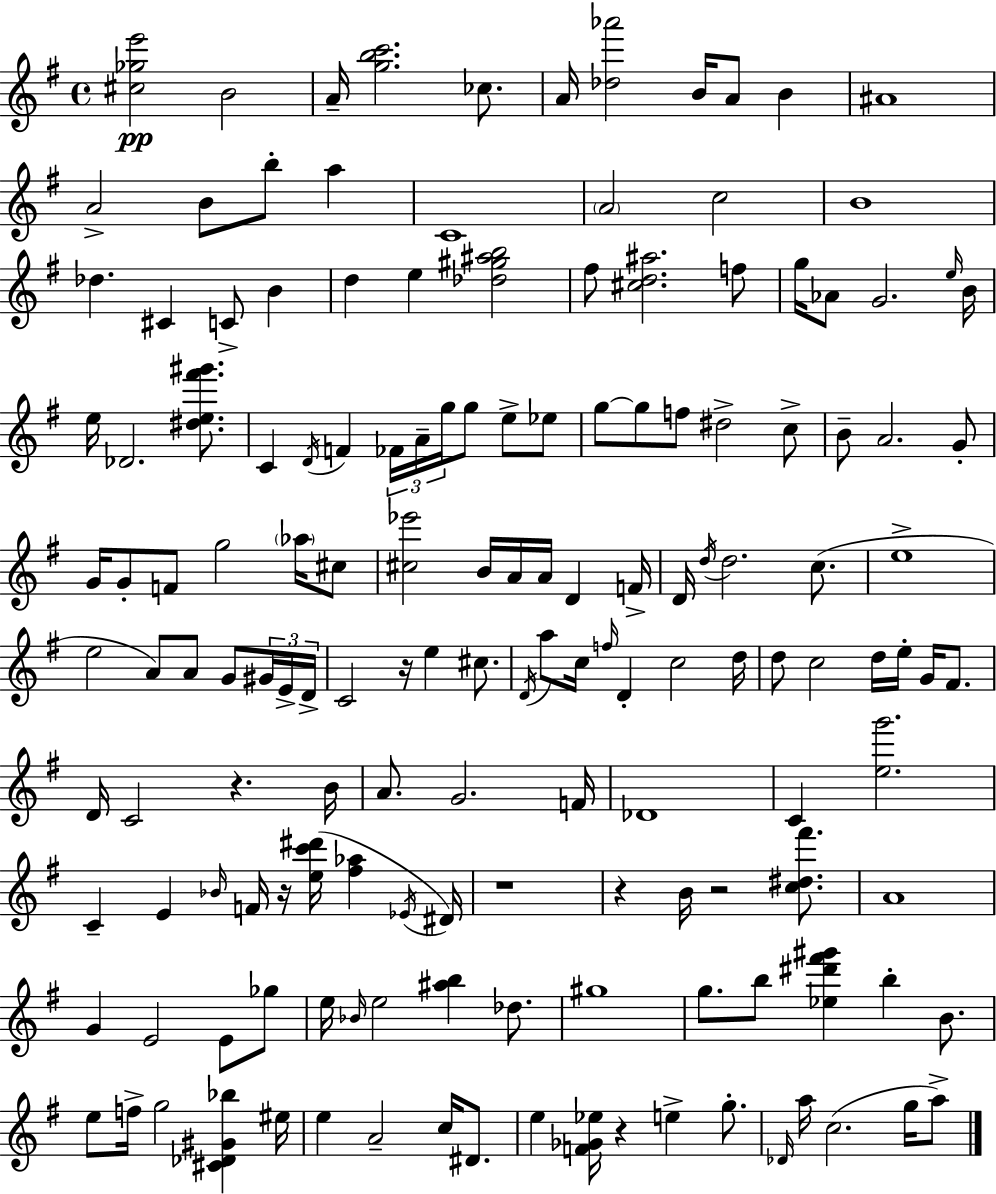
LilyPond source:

{
  \clef treble
  \time 4/4
  \defaultTimeSignature
  \key e \minor
  <cis'' ges'' e'''>2\pp b'2 | a'16-- <g'' b'' c'''>2. ces''8. | a'16 <des'' aes'''>2 b'16 a'8 b'4 | ais'1 | \break a'2-> b'8 b''8-. a''4 | c'1 | \parenthesize a'2 c''2 | b'1 | \break des''4. cis'4 c'8-> b'4 | d''4 e''4 <des'' gis'' ais'' b''>2 | fis''8 <cis'' d'' ais''>2. f''8 | g''16 aes'8 g'2. \grace { e''16 } b'16 | \break e''16 des'2. <dis'' e'' fis''' gis'''>8. | c'4 \acciaccatura { d'16 } f'4 \tuplet 3/2 { fes'16 a'16-- g''16 } g''8 e''8-> ees''8 | g''8~ g''8 f''8 dis''2-> c''8-> | b'8-- a'2. g'8-. | \break g'16 g'8-. f'8 g''2 \parenthesize aes''16 cis''8 | <cis'' ees'''>2 b'16 a'16 a'16 d'4 f'16-> | d'16 \acciaccatura { d''16 } d''2. c''8.( | e''1-> | \break e''2 a'8) a'8 g'8 \tuplet 3/2 { gis'16 e'16-> d'16-> } | c'2 r16 e''4 cis''8. | \acciaccatura { d'16 } a''8 c''16 \grace { f''16 } d'4-. c''2 d''16 | d''8 c''2 d''16 e''16-. g'16 fis'8. | \break d'16 c'2 r4. b'16 | a'8. g'2. f'16 | des'1 | c'4 <e'' g'''>2. | \break c'4-- e'4 \grace { bes'16 } f'16 r16 <e'' c''' dis'''>16( <fis'' aes''>4 \acciaccatura { ees'16 } dis'16) | r1 | r4 b'16 r2 <c'' dis'' fis'''>8. | a'1 | \break g'4 e'2 e'8 ges''8 | e''16 \grace { bes'16 } e''2 <ais'' b''>4 des''8. | gis''1 | g''8. b''8 <ees'' dis''' fis''' gis'''>4 b''4-. b'8. | \break e''8 f''16-> g''2 <cis' des' gis' bes''>4 eis''16 | e''4 a'2-- c''16 dis'8. | e''4 <f' ges' ees''>16 r4 e''4-> g''8.-. | \grace { des'16 } a''16 c''2.( g''16 a''8->) | \break \bar "|."
}